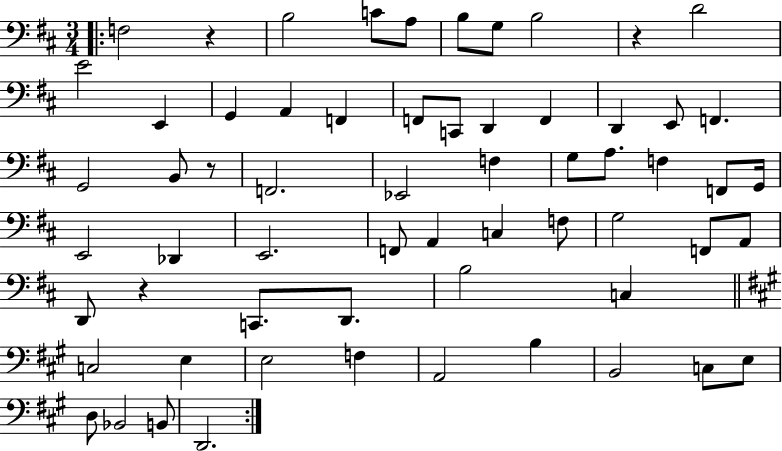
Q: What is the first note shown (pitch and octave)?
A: F3